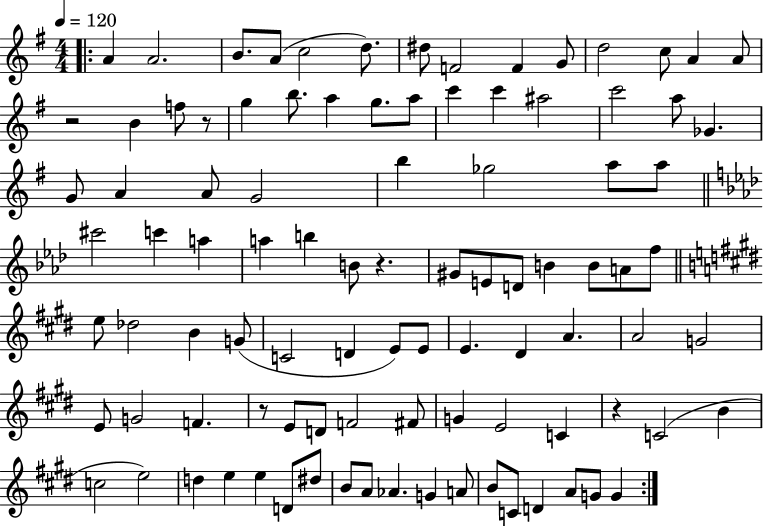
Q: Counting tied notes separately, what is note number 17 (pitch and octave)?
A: G5